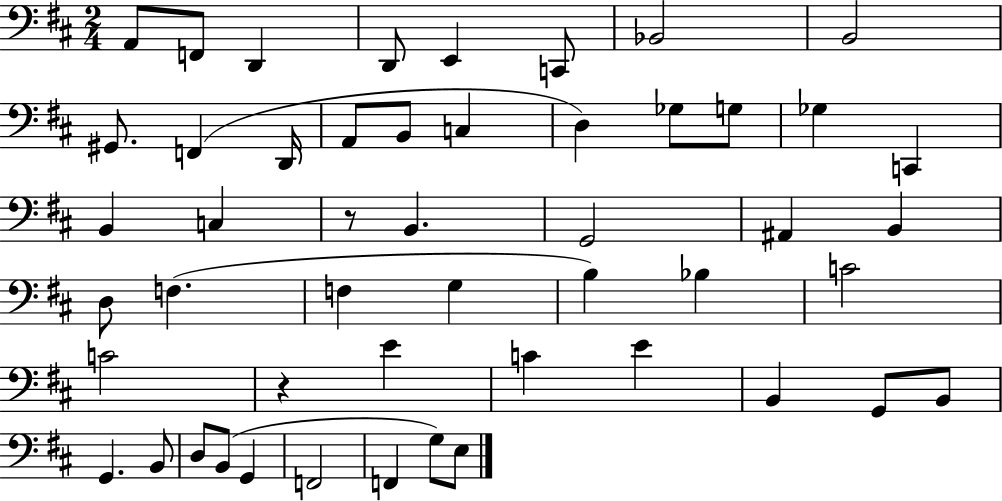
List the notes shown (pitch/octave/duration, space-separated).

A2/e F2/e D2/q D2/e E2/q C2/e Bb2/h B2/h G#2/e. F2/q D2/s A2/e B2/e C3/q D3/q Gb3/e G3/e Gb3/q C2/q B2/q C3/q R/e B2/q. G2/h A#2/q B2/q D3/e F3/q. F3/q G3/q B3/q Bb3/q C4/h C4/h R/q E4/q C4/q E4/q B2/q G2/e B2/e G2/q. B2/e D3/e B2/e G2/q F2/h F2/q G3/e E3/e